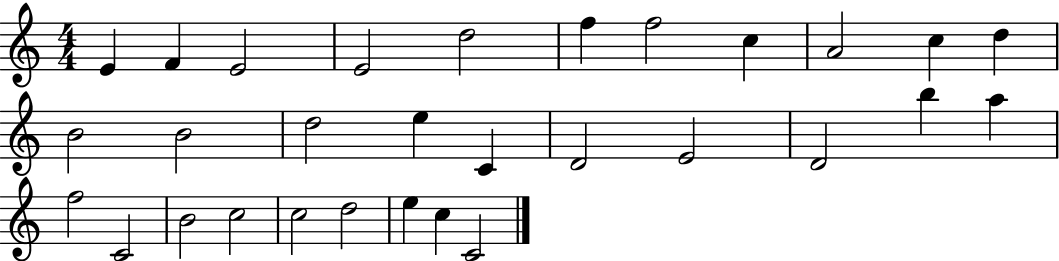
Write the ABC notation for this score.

X:1
T:
M:4/4
L:1/8
K:C
E2 F2 E4 | E4 d4 | f2 f4 c2 | A4 c2 d2 |
B4 B4 | d4 e2 C2 | D4 E4 | D4 b2 a2 |
f4 C4 | B4 c4 | c4 d4 | e2 c2 C4 |]